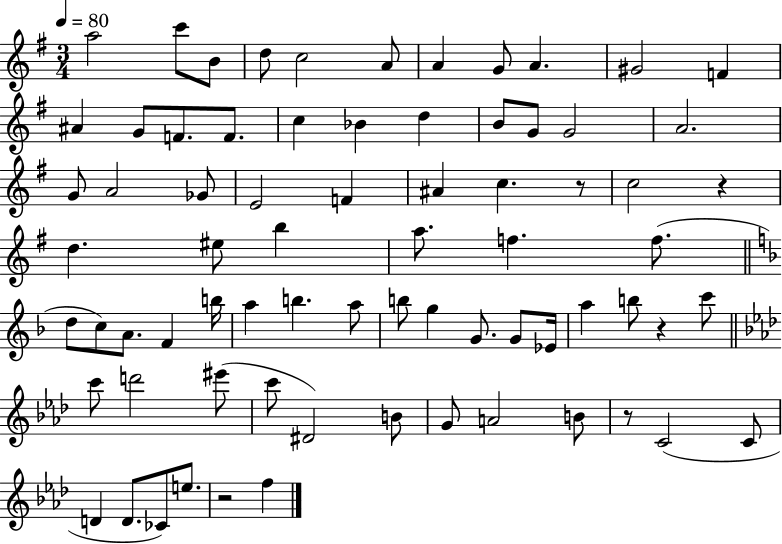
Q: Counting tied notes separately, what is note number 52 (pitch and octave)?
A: C6